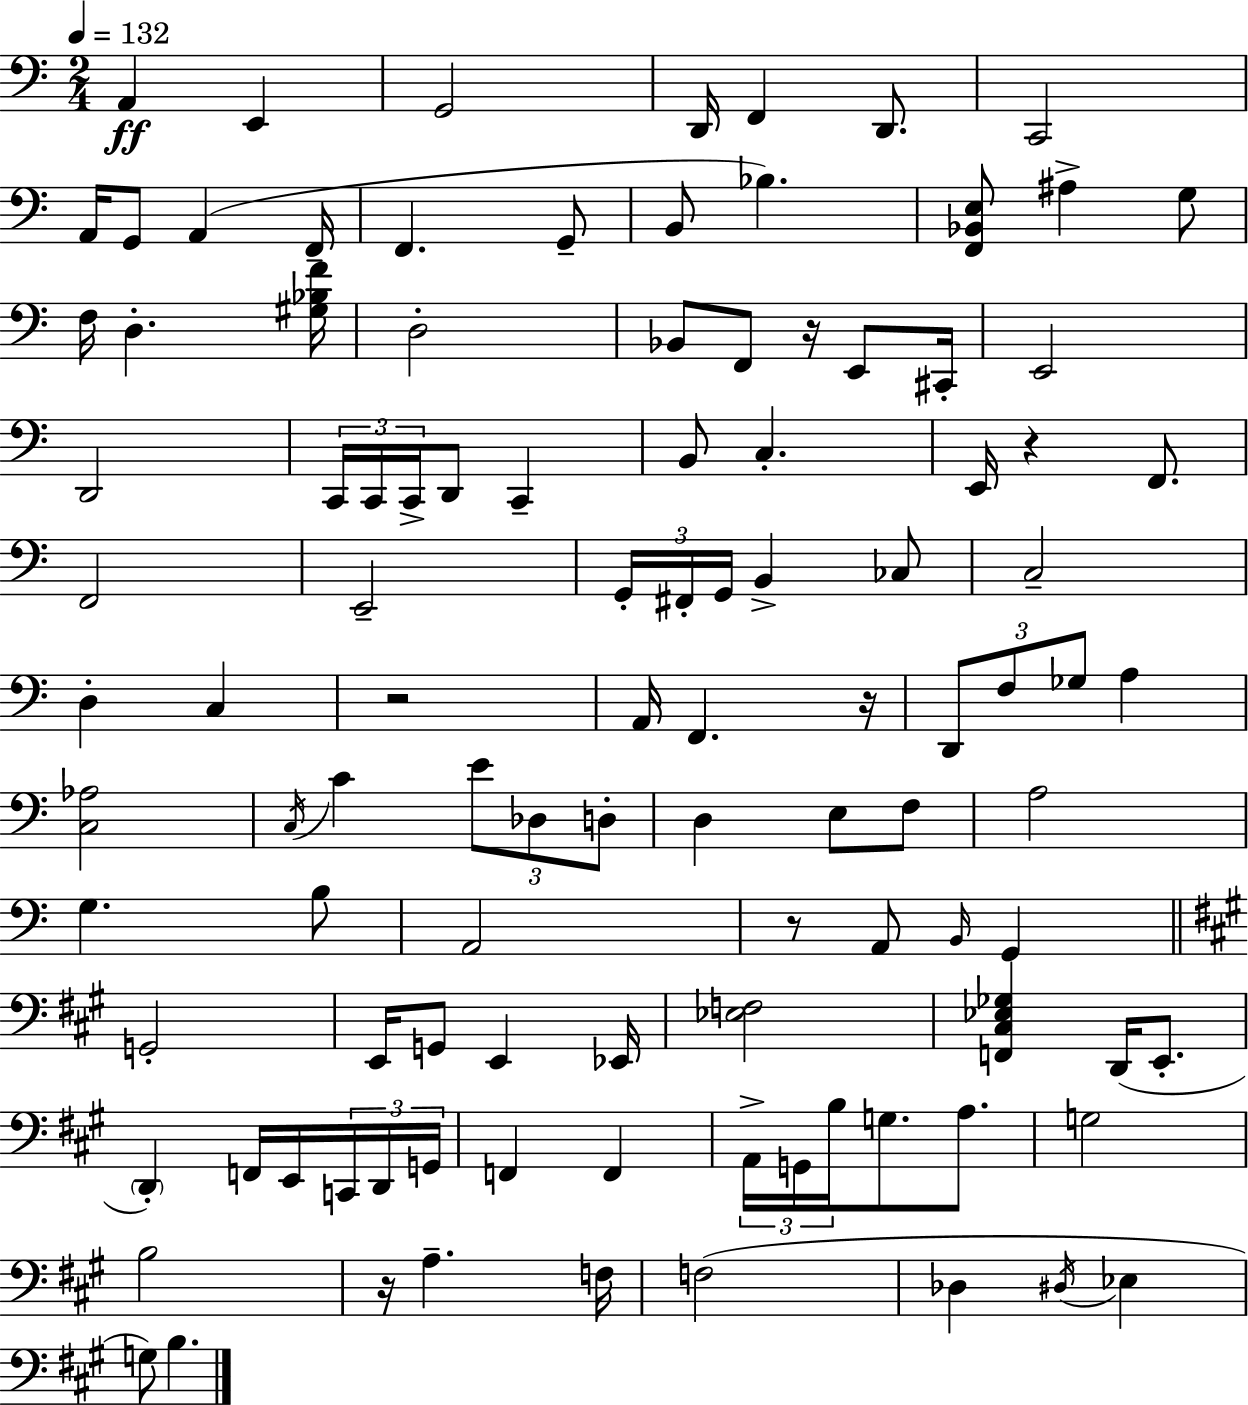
{
  \clef bass
  \numericTimeSignature
  \time 2/4
  \key c \major
  \tempo 4 = 132
  a,4\ff e,4 | g,2 | d,16 f,4 d,8. | c,2 | \break a,16 g,8 a,4( f,16-- | f,4. g,8-- | b,8 bes4.) | <f, bes, e>8 ais4-> g8 | \break f16 d4.-. <gis bes f'>16 | d2-. | bes,8 f,8 r16 e,8 cis,16-. | e,2 | \break d,2 | \tuplet 3/2 { c,16 c,16 c,16-> } d,8 c,4-- | b,8 c4.-. | e,16 r4 f,8. | \break f,2 | e,2-- | \tuplet 3/2 { g,16-. fis,16-. g,16 } b,4-> ces8 | c2-- | \break d4-. c4 | r2 | a,16 f,4. r16 | \tuplet 3/2 { d,8 f8 ges8 } a4 | \break <c aes>2 | \acciaccatura { c16 } c'4 \tuplet 3/2 { e'8 des8 d8-. } | d4 e8 f8 | a2 | \break g4. b8 | a,2 | r8 a,8 \grace { b,16 } g,4 | \bar "||" \break \key a \major g,2-. | e,16 g,8 e,4 ees,16 | <ees f>2 | <f, cis ees ges>4 d,16( e,8.-. | \break \parenthesize d,4-.) f,16 e,16 \tuplet 3/2 { c,16 d,16 g,16 } | f,4 f,4 | \tuplet 3/2 { a,16-> g,16 b16 } g8. a8. | g2 | \break b2 | r16 a4.-- f16 | f2( | des4 \acciaccatura { dis16 } ees4 | \break g8) b4. | \bar "|."
}